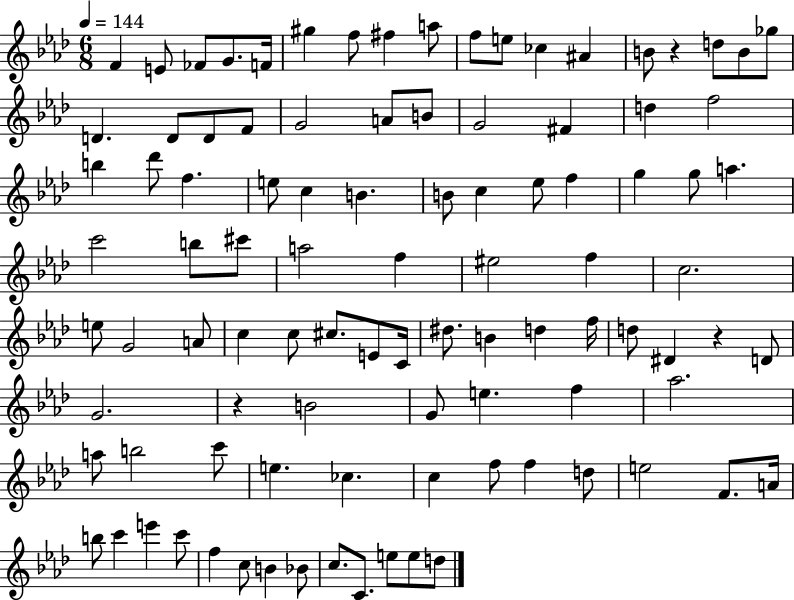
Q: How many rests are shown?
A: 3